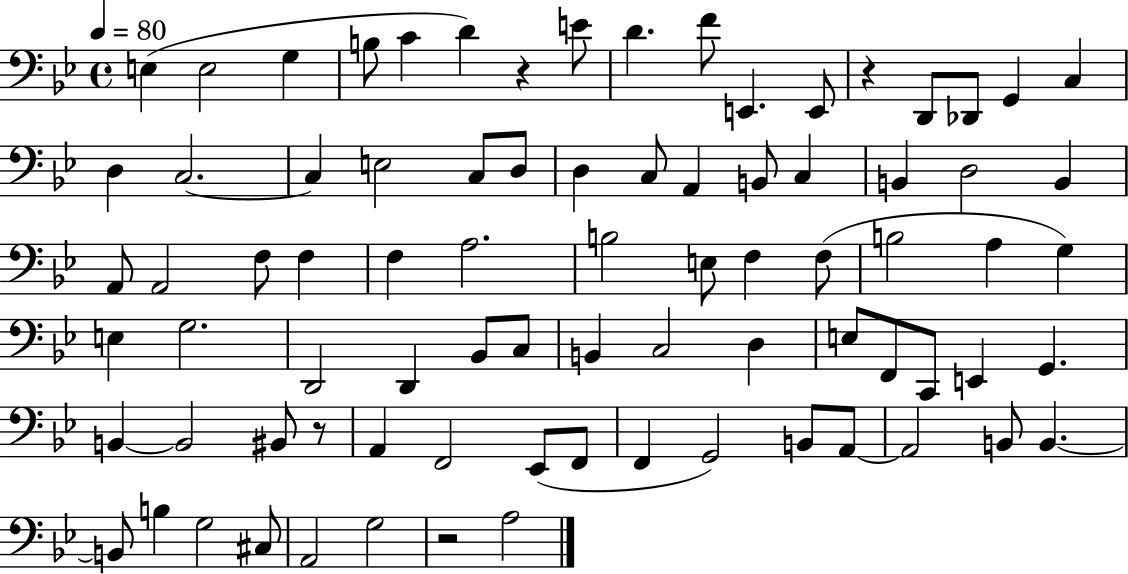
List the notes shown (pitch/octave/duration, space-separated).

E3/q E3/h G3/q B3/e C4/q D4/q R/q E4/e D4/q. F4/e E2/q. E2/e R/q D2/e Db2/e G2/q C3/q D3/q C3/h. C3/q E3/h C3/e D3/e D3/q C3/e A2/q B2/e C3/q B2/q D3/h B2/q A2/e A2/h F3/e F3/q F3/q A3/h. B3/h E3/e F3/q F3/e B3/h A3/q G3/q E3/q G3/h. D2/h D2/q Bb2/e C3/e B2/q C3/h D3/q E3/e F2/e C2/e E2/q G2/q. B2/q B2/h B#2/e R/e A2/q F2/h Eb2/e F2/e F2/q G2/h B2/e A2/e A2/h B2/e B2/q. B2/e B3/q G3/h C#3/e A2/h G3/h R/h A3/h